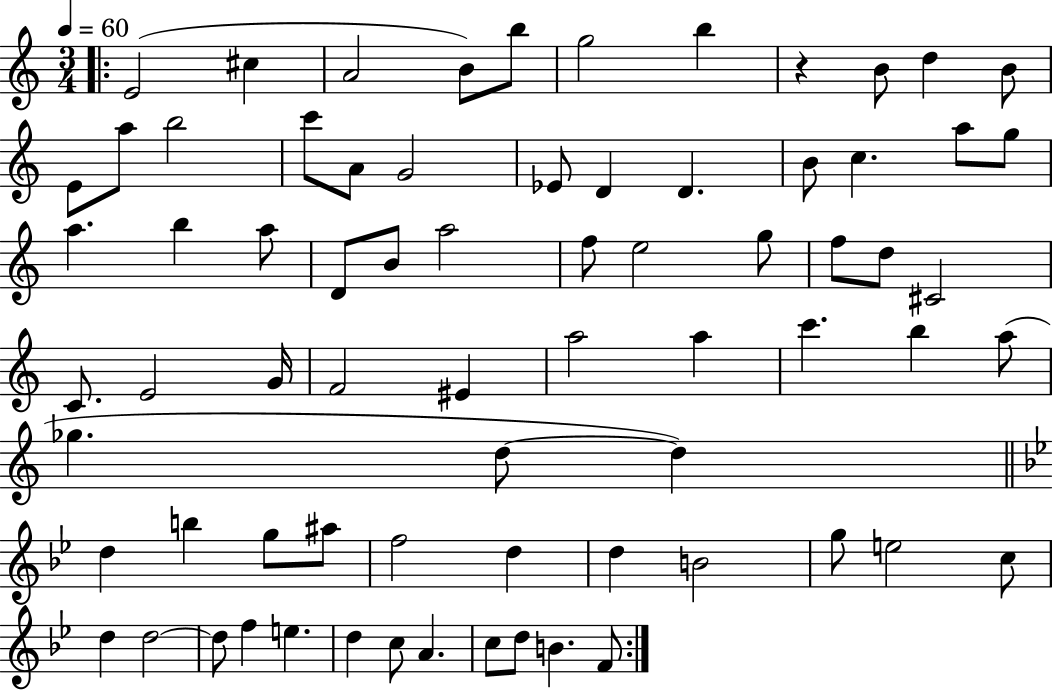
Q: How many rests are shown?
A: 1